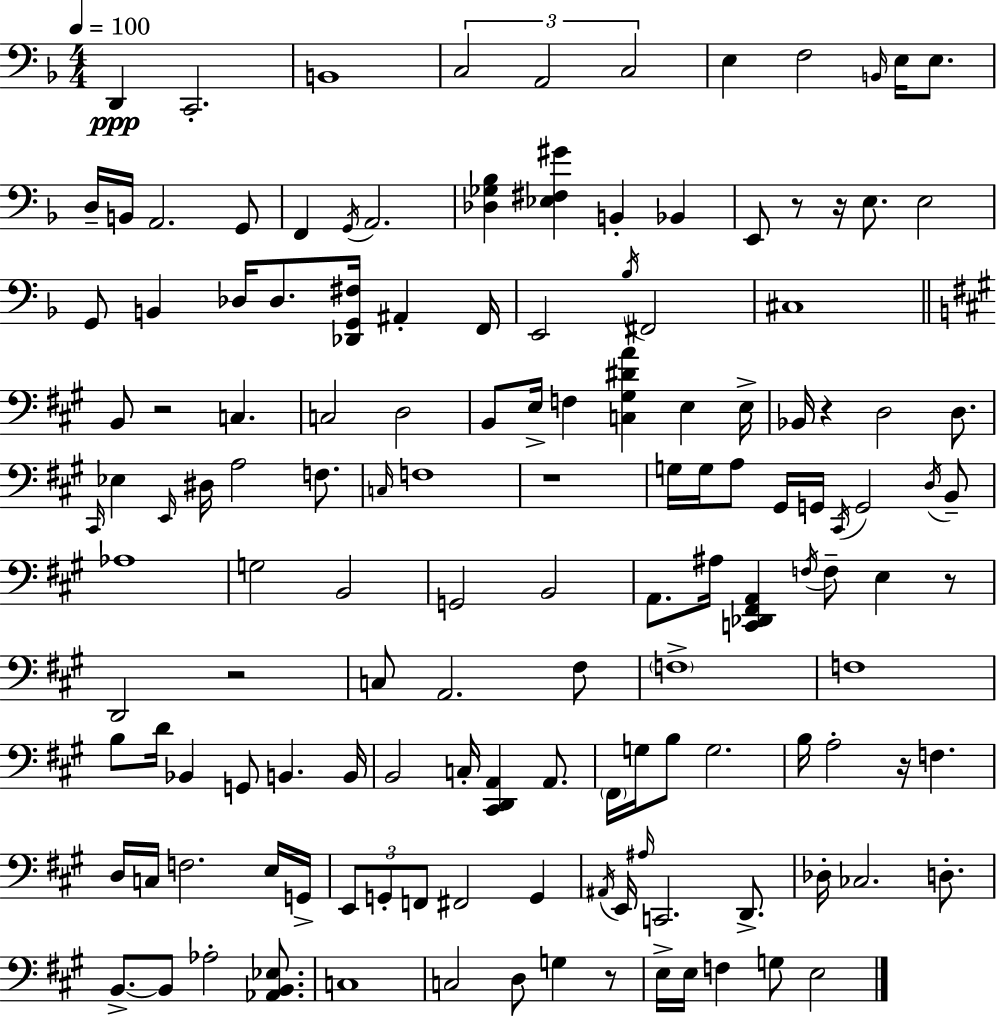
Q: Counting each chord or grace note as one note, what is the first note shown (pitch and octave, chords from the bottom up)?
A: D2